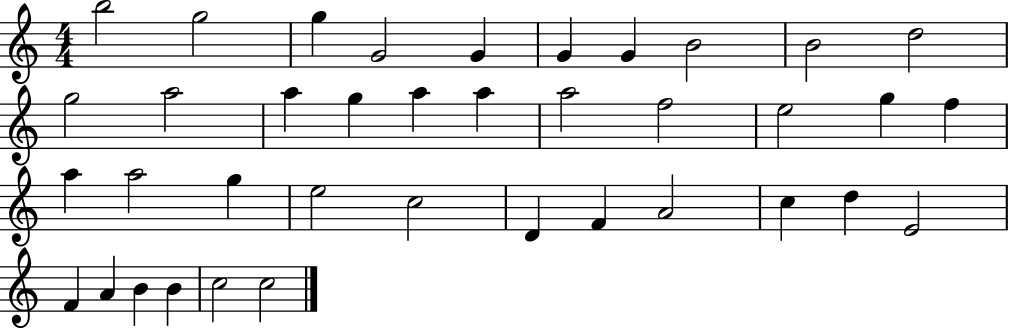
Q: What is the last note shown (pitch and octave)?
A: C5